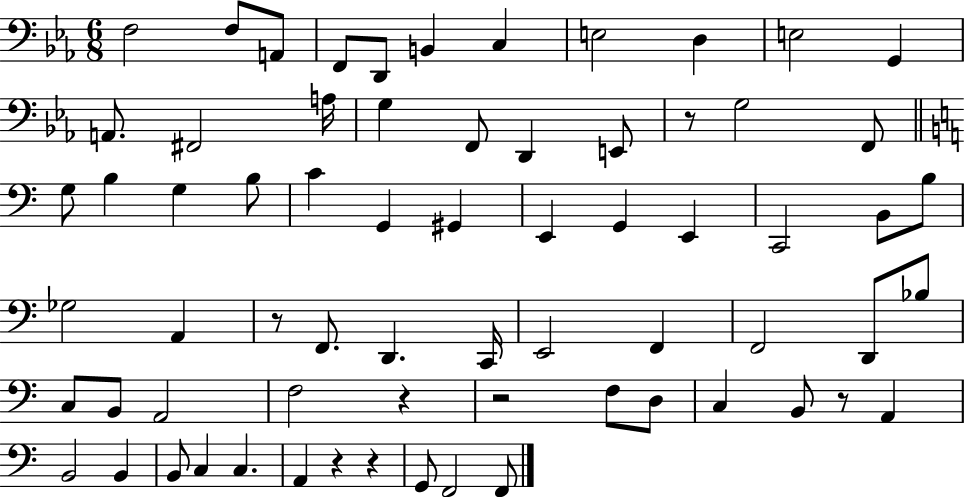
{
  \clef bass
  \numericTimeSignature
  \time 6/8
  \key ees \major
  f2 f8 a,8 | f,8 d,8 b,4 c4 | e2 d4 | e2 g,4 | \break a,8. fis,2 a16 | g4 f,8 d,4 e,8 | r8 g2 f,8 | \bar "||" \break \key a \minor g8 b4 g4 b8 | c'4 g,4 gis,4 | e,4 g,4 e,4 | c,2 b,8 b8 | \break ges2 a,4 | r8 f,8. d,4. c,16 | e,2 f,4 | f,2 d,8 bes8 | \break c8 b,8 a,2 | f2 r4 | r2 f8 d8 | c4 b,8 r8 a,4 | \break b,2 b,4 | b,8 c4 c4. | a,4 r4 r4 | g,8 f,2 f,8 | \break \bar "|."
}